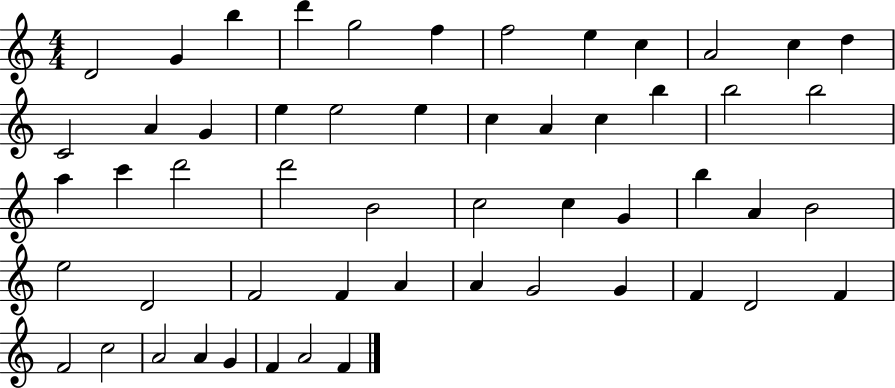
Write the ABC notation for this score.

X:1
T:
M:4/4
L:1/8
K:C
D4 G2 b2 | d'2 g4 f2 | f4 e2 c2 | A4 c2 d2 |
C4 A2 G2 | e2 e4 e2 | c2 A2 c2 b2 | b4 b4 |
a2 c'2 d'4 | d'4 B4 | c4 c2 G2 | b2 A2 B4 |
e4 D4 | F4 F2 A2 | A2 G4 G2 | F2 D4 F2 |
F4 c4 | A4 A2 G2 | F2 A4 F2 |]